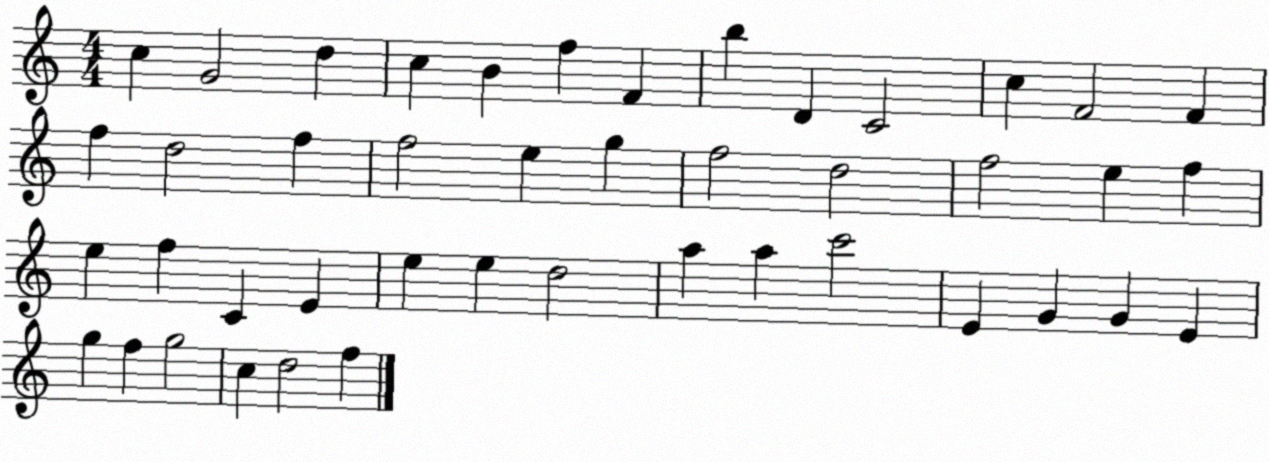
X:1
T:
M:4/4
L:1/8
K:C
c2 G4 d2 | c2 B2 f2 F2 | b2 D2 C4 | c2 F4 F2 |
f2 d4 f2 | f4 e2 g2 | f4 d4 | f4 e2 f2 |
e2 f2 C2 E2 | e2 e2 d4 | a2 a2 c'4 | E2 G2 G2 E2 |
g2 f2 g4 | c2 d4 f2 |]